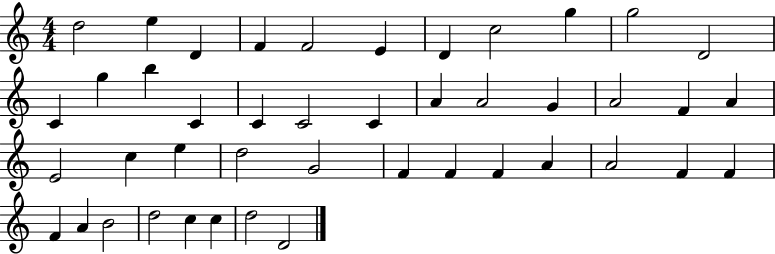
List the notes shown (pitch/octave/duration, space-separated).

D5/h E5/q D4/q F4/q F4/h E4/q D4/q C5/h G5/q G5/h D4/h C4/q G5/q B5/q C4/q C4/q C4/h C4/q A4/q A4/h G4/q A4/h F4/q A4/q E4/h C5/q E5/q D5/h G4/h F4/q F4/q F4/q A4/q A4/h F4/q F4/q F4/q A4/q B4/h D5/h C5/q C5/q D5/h D4/h